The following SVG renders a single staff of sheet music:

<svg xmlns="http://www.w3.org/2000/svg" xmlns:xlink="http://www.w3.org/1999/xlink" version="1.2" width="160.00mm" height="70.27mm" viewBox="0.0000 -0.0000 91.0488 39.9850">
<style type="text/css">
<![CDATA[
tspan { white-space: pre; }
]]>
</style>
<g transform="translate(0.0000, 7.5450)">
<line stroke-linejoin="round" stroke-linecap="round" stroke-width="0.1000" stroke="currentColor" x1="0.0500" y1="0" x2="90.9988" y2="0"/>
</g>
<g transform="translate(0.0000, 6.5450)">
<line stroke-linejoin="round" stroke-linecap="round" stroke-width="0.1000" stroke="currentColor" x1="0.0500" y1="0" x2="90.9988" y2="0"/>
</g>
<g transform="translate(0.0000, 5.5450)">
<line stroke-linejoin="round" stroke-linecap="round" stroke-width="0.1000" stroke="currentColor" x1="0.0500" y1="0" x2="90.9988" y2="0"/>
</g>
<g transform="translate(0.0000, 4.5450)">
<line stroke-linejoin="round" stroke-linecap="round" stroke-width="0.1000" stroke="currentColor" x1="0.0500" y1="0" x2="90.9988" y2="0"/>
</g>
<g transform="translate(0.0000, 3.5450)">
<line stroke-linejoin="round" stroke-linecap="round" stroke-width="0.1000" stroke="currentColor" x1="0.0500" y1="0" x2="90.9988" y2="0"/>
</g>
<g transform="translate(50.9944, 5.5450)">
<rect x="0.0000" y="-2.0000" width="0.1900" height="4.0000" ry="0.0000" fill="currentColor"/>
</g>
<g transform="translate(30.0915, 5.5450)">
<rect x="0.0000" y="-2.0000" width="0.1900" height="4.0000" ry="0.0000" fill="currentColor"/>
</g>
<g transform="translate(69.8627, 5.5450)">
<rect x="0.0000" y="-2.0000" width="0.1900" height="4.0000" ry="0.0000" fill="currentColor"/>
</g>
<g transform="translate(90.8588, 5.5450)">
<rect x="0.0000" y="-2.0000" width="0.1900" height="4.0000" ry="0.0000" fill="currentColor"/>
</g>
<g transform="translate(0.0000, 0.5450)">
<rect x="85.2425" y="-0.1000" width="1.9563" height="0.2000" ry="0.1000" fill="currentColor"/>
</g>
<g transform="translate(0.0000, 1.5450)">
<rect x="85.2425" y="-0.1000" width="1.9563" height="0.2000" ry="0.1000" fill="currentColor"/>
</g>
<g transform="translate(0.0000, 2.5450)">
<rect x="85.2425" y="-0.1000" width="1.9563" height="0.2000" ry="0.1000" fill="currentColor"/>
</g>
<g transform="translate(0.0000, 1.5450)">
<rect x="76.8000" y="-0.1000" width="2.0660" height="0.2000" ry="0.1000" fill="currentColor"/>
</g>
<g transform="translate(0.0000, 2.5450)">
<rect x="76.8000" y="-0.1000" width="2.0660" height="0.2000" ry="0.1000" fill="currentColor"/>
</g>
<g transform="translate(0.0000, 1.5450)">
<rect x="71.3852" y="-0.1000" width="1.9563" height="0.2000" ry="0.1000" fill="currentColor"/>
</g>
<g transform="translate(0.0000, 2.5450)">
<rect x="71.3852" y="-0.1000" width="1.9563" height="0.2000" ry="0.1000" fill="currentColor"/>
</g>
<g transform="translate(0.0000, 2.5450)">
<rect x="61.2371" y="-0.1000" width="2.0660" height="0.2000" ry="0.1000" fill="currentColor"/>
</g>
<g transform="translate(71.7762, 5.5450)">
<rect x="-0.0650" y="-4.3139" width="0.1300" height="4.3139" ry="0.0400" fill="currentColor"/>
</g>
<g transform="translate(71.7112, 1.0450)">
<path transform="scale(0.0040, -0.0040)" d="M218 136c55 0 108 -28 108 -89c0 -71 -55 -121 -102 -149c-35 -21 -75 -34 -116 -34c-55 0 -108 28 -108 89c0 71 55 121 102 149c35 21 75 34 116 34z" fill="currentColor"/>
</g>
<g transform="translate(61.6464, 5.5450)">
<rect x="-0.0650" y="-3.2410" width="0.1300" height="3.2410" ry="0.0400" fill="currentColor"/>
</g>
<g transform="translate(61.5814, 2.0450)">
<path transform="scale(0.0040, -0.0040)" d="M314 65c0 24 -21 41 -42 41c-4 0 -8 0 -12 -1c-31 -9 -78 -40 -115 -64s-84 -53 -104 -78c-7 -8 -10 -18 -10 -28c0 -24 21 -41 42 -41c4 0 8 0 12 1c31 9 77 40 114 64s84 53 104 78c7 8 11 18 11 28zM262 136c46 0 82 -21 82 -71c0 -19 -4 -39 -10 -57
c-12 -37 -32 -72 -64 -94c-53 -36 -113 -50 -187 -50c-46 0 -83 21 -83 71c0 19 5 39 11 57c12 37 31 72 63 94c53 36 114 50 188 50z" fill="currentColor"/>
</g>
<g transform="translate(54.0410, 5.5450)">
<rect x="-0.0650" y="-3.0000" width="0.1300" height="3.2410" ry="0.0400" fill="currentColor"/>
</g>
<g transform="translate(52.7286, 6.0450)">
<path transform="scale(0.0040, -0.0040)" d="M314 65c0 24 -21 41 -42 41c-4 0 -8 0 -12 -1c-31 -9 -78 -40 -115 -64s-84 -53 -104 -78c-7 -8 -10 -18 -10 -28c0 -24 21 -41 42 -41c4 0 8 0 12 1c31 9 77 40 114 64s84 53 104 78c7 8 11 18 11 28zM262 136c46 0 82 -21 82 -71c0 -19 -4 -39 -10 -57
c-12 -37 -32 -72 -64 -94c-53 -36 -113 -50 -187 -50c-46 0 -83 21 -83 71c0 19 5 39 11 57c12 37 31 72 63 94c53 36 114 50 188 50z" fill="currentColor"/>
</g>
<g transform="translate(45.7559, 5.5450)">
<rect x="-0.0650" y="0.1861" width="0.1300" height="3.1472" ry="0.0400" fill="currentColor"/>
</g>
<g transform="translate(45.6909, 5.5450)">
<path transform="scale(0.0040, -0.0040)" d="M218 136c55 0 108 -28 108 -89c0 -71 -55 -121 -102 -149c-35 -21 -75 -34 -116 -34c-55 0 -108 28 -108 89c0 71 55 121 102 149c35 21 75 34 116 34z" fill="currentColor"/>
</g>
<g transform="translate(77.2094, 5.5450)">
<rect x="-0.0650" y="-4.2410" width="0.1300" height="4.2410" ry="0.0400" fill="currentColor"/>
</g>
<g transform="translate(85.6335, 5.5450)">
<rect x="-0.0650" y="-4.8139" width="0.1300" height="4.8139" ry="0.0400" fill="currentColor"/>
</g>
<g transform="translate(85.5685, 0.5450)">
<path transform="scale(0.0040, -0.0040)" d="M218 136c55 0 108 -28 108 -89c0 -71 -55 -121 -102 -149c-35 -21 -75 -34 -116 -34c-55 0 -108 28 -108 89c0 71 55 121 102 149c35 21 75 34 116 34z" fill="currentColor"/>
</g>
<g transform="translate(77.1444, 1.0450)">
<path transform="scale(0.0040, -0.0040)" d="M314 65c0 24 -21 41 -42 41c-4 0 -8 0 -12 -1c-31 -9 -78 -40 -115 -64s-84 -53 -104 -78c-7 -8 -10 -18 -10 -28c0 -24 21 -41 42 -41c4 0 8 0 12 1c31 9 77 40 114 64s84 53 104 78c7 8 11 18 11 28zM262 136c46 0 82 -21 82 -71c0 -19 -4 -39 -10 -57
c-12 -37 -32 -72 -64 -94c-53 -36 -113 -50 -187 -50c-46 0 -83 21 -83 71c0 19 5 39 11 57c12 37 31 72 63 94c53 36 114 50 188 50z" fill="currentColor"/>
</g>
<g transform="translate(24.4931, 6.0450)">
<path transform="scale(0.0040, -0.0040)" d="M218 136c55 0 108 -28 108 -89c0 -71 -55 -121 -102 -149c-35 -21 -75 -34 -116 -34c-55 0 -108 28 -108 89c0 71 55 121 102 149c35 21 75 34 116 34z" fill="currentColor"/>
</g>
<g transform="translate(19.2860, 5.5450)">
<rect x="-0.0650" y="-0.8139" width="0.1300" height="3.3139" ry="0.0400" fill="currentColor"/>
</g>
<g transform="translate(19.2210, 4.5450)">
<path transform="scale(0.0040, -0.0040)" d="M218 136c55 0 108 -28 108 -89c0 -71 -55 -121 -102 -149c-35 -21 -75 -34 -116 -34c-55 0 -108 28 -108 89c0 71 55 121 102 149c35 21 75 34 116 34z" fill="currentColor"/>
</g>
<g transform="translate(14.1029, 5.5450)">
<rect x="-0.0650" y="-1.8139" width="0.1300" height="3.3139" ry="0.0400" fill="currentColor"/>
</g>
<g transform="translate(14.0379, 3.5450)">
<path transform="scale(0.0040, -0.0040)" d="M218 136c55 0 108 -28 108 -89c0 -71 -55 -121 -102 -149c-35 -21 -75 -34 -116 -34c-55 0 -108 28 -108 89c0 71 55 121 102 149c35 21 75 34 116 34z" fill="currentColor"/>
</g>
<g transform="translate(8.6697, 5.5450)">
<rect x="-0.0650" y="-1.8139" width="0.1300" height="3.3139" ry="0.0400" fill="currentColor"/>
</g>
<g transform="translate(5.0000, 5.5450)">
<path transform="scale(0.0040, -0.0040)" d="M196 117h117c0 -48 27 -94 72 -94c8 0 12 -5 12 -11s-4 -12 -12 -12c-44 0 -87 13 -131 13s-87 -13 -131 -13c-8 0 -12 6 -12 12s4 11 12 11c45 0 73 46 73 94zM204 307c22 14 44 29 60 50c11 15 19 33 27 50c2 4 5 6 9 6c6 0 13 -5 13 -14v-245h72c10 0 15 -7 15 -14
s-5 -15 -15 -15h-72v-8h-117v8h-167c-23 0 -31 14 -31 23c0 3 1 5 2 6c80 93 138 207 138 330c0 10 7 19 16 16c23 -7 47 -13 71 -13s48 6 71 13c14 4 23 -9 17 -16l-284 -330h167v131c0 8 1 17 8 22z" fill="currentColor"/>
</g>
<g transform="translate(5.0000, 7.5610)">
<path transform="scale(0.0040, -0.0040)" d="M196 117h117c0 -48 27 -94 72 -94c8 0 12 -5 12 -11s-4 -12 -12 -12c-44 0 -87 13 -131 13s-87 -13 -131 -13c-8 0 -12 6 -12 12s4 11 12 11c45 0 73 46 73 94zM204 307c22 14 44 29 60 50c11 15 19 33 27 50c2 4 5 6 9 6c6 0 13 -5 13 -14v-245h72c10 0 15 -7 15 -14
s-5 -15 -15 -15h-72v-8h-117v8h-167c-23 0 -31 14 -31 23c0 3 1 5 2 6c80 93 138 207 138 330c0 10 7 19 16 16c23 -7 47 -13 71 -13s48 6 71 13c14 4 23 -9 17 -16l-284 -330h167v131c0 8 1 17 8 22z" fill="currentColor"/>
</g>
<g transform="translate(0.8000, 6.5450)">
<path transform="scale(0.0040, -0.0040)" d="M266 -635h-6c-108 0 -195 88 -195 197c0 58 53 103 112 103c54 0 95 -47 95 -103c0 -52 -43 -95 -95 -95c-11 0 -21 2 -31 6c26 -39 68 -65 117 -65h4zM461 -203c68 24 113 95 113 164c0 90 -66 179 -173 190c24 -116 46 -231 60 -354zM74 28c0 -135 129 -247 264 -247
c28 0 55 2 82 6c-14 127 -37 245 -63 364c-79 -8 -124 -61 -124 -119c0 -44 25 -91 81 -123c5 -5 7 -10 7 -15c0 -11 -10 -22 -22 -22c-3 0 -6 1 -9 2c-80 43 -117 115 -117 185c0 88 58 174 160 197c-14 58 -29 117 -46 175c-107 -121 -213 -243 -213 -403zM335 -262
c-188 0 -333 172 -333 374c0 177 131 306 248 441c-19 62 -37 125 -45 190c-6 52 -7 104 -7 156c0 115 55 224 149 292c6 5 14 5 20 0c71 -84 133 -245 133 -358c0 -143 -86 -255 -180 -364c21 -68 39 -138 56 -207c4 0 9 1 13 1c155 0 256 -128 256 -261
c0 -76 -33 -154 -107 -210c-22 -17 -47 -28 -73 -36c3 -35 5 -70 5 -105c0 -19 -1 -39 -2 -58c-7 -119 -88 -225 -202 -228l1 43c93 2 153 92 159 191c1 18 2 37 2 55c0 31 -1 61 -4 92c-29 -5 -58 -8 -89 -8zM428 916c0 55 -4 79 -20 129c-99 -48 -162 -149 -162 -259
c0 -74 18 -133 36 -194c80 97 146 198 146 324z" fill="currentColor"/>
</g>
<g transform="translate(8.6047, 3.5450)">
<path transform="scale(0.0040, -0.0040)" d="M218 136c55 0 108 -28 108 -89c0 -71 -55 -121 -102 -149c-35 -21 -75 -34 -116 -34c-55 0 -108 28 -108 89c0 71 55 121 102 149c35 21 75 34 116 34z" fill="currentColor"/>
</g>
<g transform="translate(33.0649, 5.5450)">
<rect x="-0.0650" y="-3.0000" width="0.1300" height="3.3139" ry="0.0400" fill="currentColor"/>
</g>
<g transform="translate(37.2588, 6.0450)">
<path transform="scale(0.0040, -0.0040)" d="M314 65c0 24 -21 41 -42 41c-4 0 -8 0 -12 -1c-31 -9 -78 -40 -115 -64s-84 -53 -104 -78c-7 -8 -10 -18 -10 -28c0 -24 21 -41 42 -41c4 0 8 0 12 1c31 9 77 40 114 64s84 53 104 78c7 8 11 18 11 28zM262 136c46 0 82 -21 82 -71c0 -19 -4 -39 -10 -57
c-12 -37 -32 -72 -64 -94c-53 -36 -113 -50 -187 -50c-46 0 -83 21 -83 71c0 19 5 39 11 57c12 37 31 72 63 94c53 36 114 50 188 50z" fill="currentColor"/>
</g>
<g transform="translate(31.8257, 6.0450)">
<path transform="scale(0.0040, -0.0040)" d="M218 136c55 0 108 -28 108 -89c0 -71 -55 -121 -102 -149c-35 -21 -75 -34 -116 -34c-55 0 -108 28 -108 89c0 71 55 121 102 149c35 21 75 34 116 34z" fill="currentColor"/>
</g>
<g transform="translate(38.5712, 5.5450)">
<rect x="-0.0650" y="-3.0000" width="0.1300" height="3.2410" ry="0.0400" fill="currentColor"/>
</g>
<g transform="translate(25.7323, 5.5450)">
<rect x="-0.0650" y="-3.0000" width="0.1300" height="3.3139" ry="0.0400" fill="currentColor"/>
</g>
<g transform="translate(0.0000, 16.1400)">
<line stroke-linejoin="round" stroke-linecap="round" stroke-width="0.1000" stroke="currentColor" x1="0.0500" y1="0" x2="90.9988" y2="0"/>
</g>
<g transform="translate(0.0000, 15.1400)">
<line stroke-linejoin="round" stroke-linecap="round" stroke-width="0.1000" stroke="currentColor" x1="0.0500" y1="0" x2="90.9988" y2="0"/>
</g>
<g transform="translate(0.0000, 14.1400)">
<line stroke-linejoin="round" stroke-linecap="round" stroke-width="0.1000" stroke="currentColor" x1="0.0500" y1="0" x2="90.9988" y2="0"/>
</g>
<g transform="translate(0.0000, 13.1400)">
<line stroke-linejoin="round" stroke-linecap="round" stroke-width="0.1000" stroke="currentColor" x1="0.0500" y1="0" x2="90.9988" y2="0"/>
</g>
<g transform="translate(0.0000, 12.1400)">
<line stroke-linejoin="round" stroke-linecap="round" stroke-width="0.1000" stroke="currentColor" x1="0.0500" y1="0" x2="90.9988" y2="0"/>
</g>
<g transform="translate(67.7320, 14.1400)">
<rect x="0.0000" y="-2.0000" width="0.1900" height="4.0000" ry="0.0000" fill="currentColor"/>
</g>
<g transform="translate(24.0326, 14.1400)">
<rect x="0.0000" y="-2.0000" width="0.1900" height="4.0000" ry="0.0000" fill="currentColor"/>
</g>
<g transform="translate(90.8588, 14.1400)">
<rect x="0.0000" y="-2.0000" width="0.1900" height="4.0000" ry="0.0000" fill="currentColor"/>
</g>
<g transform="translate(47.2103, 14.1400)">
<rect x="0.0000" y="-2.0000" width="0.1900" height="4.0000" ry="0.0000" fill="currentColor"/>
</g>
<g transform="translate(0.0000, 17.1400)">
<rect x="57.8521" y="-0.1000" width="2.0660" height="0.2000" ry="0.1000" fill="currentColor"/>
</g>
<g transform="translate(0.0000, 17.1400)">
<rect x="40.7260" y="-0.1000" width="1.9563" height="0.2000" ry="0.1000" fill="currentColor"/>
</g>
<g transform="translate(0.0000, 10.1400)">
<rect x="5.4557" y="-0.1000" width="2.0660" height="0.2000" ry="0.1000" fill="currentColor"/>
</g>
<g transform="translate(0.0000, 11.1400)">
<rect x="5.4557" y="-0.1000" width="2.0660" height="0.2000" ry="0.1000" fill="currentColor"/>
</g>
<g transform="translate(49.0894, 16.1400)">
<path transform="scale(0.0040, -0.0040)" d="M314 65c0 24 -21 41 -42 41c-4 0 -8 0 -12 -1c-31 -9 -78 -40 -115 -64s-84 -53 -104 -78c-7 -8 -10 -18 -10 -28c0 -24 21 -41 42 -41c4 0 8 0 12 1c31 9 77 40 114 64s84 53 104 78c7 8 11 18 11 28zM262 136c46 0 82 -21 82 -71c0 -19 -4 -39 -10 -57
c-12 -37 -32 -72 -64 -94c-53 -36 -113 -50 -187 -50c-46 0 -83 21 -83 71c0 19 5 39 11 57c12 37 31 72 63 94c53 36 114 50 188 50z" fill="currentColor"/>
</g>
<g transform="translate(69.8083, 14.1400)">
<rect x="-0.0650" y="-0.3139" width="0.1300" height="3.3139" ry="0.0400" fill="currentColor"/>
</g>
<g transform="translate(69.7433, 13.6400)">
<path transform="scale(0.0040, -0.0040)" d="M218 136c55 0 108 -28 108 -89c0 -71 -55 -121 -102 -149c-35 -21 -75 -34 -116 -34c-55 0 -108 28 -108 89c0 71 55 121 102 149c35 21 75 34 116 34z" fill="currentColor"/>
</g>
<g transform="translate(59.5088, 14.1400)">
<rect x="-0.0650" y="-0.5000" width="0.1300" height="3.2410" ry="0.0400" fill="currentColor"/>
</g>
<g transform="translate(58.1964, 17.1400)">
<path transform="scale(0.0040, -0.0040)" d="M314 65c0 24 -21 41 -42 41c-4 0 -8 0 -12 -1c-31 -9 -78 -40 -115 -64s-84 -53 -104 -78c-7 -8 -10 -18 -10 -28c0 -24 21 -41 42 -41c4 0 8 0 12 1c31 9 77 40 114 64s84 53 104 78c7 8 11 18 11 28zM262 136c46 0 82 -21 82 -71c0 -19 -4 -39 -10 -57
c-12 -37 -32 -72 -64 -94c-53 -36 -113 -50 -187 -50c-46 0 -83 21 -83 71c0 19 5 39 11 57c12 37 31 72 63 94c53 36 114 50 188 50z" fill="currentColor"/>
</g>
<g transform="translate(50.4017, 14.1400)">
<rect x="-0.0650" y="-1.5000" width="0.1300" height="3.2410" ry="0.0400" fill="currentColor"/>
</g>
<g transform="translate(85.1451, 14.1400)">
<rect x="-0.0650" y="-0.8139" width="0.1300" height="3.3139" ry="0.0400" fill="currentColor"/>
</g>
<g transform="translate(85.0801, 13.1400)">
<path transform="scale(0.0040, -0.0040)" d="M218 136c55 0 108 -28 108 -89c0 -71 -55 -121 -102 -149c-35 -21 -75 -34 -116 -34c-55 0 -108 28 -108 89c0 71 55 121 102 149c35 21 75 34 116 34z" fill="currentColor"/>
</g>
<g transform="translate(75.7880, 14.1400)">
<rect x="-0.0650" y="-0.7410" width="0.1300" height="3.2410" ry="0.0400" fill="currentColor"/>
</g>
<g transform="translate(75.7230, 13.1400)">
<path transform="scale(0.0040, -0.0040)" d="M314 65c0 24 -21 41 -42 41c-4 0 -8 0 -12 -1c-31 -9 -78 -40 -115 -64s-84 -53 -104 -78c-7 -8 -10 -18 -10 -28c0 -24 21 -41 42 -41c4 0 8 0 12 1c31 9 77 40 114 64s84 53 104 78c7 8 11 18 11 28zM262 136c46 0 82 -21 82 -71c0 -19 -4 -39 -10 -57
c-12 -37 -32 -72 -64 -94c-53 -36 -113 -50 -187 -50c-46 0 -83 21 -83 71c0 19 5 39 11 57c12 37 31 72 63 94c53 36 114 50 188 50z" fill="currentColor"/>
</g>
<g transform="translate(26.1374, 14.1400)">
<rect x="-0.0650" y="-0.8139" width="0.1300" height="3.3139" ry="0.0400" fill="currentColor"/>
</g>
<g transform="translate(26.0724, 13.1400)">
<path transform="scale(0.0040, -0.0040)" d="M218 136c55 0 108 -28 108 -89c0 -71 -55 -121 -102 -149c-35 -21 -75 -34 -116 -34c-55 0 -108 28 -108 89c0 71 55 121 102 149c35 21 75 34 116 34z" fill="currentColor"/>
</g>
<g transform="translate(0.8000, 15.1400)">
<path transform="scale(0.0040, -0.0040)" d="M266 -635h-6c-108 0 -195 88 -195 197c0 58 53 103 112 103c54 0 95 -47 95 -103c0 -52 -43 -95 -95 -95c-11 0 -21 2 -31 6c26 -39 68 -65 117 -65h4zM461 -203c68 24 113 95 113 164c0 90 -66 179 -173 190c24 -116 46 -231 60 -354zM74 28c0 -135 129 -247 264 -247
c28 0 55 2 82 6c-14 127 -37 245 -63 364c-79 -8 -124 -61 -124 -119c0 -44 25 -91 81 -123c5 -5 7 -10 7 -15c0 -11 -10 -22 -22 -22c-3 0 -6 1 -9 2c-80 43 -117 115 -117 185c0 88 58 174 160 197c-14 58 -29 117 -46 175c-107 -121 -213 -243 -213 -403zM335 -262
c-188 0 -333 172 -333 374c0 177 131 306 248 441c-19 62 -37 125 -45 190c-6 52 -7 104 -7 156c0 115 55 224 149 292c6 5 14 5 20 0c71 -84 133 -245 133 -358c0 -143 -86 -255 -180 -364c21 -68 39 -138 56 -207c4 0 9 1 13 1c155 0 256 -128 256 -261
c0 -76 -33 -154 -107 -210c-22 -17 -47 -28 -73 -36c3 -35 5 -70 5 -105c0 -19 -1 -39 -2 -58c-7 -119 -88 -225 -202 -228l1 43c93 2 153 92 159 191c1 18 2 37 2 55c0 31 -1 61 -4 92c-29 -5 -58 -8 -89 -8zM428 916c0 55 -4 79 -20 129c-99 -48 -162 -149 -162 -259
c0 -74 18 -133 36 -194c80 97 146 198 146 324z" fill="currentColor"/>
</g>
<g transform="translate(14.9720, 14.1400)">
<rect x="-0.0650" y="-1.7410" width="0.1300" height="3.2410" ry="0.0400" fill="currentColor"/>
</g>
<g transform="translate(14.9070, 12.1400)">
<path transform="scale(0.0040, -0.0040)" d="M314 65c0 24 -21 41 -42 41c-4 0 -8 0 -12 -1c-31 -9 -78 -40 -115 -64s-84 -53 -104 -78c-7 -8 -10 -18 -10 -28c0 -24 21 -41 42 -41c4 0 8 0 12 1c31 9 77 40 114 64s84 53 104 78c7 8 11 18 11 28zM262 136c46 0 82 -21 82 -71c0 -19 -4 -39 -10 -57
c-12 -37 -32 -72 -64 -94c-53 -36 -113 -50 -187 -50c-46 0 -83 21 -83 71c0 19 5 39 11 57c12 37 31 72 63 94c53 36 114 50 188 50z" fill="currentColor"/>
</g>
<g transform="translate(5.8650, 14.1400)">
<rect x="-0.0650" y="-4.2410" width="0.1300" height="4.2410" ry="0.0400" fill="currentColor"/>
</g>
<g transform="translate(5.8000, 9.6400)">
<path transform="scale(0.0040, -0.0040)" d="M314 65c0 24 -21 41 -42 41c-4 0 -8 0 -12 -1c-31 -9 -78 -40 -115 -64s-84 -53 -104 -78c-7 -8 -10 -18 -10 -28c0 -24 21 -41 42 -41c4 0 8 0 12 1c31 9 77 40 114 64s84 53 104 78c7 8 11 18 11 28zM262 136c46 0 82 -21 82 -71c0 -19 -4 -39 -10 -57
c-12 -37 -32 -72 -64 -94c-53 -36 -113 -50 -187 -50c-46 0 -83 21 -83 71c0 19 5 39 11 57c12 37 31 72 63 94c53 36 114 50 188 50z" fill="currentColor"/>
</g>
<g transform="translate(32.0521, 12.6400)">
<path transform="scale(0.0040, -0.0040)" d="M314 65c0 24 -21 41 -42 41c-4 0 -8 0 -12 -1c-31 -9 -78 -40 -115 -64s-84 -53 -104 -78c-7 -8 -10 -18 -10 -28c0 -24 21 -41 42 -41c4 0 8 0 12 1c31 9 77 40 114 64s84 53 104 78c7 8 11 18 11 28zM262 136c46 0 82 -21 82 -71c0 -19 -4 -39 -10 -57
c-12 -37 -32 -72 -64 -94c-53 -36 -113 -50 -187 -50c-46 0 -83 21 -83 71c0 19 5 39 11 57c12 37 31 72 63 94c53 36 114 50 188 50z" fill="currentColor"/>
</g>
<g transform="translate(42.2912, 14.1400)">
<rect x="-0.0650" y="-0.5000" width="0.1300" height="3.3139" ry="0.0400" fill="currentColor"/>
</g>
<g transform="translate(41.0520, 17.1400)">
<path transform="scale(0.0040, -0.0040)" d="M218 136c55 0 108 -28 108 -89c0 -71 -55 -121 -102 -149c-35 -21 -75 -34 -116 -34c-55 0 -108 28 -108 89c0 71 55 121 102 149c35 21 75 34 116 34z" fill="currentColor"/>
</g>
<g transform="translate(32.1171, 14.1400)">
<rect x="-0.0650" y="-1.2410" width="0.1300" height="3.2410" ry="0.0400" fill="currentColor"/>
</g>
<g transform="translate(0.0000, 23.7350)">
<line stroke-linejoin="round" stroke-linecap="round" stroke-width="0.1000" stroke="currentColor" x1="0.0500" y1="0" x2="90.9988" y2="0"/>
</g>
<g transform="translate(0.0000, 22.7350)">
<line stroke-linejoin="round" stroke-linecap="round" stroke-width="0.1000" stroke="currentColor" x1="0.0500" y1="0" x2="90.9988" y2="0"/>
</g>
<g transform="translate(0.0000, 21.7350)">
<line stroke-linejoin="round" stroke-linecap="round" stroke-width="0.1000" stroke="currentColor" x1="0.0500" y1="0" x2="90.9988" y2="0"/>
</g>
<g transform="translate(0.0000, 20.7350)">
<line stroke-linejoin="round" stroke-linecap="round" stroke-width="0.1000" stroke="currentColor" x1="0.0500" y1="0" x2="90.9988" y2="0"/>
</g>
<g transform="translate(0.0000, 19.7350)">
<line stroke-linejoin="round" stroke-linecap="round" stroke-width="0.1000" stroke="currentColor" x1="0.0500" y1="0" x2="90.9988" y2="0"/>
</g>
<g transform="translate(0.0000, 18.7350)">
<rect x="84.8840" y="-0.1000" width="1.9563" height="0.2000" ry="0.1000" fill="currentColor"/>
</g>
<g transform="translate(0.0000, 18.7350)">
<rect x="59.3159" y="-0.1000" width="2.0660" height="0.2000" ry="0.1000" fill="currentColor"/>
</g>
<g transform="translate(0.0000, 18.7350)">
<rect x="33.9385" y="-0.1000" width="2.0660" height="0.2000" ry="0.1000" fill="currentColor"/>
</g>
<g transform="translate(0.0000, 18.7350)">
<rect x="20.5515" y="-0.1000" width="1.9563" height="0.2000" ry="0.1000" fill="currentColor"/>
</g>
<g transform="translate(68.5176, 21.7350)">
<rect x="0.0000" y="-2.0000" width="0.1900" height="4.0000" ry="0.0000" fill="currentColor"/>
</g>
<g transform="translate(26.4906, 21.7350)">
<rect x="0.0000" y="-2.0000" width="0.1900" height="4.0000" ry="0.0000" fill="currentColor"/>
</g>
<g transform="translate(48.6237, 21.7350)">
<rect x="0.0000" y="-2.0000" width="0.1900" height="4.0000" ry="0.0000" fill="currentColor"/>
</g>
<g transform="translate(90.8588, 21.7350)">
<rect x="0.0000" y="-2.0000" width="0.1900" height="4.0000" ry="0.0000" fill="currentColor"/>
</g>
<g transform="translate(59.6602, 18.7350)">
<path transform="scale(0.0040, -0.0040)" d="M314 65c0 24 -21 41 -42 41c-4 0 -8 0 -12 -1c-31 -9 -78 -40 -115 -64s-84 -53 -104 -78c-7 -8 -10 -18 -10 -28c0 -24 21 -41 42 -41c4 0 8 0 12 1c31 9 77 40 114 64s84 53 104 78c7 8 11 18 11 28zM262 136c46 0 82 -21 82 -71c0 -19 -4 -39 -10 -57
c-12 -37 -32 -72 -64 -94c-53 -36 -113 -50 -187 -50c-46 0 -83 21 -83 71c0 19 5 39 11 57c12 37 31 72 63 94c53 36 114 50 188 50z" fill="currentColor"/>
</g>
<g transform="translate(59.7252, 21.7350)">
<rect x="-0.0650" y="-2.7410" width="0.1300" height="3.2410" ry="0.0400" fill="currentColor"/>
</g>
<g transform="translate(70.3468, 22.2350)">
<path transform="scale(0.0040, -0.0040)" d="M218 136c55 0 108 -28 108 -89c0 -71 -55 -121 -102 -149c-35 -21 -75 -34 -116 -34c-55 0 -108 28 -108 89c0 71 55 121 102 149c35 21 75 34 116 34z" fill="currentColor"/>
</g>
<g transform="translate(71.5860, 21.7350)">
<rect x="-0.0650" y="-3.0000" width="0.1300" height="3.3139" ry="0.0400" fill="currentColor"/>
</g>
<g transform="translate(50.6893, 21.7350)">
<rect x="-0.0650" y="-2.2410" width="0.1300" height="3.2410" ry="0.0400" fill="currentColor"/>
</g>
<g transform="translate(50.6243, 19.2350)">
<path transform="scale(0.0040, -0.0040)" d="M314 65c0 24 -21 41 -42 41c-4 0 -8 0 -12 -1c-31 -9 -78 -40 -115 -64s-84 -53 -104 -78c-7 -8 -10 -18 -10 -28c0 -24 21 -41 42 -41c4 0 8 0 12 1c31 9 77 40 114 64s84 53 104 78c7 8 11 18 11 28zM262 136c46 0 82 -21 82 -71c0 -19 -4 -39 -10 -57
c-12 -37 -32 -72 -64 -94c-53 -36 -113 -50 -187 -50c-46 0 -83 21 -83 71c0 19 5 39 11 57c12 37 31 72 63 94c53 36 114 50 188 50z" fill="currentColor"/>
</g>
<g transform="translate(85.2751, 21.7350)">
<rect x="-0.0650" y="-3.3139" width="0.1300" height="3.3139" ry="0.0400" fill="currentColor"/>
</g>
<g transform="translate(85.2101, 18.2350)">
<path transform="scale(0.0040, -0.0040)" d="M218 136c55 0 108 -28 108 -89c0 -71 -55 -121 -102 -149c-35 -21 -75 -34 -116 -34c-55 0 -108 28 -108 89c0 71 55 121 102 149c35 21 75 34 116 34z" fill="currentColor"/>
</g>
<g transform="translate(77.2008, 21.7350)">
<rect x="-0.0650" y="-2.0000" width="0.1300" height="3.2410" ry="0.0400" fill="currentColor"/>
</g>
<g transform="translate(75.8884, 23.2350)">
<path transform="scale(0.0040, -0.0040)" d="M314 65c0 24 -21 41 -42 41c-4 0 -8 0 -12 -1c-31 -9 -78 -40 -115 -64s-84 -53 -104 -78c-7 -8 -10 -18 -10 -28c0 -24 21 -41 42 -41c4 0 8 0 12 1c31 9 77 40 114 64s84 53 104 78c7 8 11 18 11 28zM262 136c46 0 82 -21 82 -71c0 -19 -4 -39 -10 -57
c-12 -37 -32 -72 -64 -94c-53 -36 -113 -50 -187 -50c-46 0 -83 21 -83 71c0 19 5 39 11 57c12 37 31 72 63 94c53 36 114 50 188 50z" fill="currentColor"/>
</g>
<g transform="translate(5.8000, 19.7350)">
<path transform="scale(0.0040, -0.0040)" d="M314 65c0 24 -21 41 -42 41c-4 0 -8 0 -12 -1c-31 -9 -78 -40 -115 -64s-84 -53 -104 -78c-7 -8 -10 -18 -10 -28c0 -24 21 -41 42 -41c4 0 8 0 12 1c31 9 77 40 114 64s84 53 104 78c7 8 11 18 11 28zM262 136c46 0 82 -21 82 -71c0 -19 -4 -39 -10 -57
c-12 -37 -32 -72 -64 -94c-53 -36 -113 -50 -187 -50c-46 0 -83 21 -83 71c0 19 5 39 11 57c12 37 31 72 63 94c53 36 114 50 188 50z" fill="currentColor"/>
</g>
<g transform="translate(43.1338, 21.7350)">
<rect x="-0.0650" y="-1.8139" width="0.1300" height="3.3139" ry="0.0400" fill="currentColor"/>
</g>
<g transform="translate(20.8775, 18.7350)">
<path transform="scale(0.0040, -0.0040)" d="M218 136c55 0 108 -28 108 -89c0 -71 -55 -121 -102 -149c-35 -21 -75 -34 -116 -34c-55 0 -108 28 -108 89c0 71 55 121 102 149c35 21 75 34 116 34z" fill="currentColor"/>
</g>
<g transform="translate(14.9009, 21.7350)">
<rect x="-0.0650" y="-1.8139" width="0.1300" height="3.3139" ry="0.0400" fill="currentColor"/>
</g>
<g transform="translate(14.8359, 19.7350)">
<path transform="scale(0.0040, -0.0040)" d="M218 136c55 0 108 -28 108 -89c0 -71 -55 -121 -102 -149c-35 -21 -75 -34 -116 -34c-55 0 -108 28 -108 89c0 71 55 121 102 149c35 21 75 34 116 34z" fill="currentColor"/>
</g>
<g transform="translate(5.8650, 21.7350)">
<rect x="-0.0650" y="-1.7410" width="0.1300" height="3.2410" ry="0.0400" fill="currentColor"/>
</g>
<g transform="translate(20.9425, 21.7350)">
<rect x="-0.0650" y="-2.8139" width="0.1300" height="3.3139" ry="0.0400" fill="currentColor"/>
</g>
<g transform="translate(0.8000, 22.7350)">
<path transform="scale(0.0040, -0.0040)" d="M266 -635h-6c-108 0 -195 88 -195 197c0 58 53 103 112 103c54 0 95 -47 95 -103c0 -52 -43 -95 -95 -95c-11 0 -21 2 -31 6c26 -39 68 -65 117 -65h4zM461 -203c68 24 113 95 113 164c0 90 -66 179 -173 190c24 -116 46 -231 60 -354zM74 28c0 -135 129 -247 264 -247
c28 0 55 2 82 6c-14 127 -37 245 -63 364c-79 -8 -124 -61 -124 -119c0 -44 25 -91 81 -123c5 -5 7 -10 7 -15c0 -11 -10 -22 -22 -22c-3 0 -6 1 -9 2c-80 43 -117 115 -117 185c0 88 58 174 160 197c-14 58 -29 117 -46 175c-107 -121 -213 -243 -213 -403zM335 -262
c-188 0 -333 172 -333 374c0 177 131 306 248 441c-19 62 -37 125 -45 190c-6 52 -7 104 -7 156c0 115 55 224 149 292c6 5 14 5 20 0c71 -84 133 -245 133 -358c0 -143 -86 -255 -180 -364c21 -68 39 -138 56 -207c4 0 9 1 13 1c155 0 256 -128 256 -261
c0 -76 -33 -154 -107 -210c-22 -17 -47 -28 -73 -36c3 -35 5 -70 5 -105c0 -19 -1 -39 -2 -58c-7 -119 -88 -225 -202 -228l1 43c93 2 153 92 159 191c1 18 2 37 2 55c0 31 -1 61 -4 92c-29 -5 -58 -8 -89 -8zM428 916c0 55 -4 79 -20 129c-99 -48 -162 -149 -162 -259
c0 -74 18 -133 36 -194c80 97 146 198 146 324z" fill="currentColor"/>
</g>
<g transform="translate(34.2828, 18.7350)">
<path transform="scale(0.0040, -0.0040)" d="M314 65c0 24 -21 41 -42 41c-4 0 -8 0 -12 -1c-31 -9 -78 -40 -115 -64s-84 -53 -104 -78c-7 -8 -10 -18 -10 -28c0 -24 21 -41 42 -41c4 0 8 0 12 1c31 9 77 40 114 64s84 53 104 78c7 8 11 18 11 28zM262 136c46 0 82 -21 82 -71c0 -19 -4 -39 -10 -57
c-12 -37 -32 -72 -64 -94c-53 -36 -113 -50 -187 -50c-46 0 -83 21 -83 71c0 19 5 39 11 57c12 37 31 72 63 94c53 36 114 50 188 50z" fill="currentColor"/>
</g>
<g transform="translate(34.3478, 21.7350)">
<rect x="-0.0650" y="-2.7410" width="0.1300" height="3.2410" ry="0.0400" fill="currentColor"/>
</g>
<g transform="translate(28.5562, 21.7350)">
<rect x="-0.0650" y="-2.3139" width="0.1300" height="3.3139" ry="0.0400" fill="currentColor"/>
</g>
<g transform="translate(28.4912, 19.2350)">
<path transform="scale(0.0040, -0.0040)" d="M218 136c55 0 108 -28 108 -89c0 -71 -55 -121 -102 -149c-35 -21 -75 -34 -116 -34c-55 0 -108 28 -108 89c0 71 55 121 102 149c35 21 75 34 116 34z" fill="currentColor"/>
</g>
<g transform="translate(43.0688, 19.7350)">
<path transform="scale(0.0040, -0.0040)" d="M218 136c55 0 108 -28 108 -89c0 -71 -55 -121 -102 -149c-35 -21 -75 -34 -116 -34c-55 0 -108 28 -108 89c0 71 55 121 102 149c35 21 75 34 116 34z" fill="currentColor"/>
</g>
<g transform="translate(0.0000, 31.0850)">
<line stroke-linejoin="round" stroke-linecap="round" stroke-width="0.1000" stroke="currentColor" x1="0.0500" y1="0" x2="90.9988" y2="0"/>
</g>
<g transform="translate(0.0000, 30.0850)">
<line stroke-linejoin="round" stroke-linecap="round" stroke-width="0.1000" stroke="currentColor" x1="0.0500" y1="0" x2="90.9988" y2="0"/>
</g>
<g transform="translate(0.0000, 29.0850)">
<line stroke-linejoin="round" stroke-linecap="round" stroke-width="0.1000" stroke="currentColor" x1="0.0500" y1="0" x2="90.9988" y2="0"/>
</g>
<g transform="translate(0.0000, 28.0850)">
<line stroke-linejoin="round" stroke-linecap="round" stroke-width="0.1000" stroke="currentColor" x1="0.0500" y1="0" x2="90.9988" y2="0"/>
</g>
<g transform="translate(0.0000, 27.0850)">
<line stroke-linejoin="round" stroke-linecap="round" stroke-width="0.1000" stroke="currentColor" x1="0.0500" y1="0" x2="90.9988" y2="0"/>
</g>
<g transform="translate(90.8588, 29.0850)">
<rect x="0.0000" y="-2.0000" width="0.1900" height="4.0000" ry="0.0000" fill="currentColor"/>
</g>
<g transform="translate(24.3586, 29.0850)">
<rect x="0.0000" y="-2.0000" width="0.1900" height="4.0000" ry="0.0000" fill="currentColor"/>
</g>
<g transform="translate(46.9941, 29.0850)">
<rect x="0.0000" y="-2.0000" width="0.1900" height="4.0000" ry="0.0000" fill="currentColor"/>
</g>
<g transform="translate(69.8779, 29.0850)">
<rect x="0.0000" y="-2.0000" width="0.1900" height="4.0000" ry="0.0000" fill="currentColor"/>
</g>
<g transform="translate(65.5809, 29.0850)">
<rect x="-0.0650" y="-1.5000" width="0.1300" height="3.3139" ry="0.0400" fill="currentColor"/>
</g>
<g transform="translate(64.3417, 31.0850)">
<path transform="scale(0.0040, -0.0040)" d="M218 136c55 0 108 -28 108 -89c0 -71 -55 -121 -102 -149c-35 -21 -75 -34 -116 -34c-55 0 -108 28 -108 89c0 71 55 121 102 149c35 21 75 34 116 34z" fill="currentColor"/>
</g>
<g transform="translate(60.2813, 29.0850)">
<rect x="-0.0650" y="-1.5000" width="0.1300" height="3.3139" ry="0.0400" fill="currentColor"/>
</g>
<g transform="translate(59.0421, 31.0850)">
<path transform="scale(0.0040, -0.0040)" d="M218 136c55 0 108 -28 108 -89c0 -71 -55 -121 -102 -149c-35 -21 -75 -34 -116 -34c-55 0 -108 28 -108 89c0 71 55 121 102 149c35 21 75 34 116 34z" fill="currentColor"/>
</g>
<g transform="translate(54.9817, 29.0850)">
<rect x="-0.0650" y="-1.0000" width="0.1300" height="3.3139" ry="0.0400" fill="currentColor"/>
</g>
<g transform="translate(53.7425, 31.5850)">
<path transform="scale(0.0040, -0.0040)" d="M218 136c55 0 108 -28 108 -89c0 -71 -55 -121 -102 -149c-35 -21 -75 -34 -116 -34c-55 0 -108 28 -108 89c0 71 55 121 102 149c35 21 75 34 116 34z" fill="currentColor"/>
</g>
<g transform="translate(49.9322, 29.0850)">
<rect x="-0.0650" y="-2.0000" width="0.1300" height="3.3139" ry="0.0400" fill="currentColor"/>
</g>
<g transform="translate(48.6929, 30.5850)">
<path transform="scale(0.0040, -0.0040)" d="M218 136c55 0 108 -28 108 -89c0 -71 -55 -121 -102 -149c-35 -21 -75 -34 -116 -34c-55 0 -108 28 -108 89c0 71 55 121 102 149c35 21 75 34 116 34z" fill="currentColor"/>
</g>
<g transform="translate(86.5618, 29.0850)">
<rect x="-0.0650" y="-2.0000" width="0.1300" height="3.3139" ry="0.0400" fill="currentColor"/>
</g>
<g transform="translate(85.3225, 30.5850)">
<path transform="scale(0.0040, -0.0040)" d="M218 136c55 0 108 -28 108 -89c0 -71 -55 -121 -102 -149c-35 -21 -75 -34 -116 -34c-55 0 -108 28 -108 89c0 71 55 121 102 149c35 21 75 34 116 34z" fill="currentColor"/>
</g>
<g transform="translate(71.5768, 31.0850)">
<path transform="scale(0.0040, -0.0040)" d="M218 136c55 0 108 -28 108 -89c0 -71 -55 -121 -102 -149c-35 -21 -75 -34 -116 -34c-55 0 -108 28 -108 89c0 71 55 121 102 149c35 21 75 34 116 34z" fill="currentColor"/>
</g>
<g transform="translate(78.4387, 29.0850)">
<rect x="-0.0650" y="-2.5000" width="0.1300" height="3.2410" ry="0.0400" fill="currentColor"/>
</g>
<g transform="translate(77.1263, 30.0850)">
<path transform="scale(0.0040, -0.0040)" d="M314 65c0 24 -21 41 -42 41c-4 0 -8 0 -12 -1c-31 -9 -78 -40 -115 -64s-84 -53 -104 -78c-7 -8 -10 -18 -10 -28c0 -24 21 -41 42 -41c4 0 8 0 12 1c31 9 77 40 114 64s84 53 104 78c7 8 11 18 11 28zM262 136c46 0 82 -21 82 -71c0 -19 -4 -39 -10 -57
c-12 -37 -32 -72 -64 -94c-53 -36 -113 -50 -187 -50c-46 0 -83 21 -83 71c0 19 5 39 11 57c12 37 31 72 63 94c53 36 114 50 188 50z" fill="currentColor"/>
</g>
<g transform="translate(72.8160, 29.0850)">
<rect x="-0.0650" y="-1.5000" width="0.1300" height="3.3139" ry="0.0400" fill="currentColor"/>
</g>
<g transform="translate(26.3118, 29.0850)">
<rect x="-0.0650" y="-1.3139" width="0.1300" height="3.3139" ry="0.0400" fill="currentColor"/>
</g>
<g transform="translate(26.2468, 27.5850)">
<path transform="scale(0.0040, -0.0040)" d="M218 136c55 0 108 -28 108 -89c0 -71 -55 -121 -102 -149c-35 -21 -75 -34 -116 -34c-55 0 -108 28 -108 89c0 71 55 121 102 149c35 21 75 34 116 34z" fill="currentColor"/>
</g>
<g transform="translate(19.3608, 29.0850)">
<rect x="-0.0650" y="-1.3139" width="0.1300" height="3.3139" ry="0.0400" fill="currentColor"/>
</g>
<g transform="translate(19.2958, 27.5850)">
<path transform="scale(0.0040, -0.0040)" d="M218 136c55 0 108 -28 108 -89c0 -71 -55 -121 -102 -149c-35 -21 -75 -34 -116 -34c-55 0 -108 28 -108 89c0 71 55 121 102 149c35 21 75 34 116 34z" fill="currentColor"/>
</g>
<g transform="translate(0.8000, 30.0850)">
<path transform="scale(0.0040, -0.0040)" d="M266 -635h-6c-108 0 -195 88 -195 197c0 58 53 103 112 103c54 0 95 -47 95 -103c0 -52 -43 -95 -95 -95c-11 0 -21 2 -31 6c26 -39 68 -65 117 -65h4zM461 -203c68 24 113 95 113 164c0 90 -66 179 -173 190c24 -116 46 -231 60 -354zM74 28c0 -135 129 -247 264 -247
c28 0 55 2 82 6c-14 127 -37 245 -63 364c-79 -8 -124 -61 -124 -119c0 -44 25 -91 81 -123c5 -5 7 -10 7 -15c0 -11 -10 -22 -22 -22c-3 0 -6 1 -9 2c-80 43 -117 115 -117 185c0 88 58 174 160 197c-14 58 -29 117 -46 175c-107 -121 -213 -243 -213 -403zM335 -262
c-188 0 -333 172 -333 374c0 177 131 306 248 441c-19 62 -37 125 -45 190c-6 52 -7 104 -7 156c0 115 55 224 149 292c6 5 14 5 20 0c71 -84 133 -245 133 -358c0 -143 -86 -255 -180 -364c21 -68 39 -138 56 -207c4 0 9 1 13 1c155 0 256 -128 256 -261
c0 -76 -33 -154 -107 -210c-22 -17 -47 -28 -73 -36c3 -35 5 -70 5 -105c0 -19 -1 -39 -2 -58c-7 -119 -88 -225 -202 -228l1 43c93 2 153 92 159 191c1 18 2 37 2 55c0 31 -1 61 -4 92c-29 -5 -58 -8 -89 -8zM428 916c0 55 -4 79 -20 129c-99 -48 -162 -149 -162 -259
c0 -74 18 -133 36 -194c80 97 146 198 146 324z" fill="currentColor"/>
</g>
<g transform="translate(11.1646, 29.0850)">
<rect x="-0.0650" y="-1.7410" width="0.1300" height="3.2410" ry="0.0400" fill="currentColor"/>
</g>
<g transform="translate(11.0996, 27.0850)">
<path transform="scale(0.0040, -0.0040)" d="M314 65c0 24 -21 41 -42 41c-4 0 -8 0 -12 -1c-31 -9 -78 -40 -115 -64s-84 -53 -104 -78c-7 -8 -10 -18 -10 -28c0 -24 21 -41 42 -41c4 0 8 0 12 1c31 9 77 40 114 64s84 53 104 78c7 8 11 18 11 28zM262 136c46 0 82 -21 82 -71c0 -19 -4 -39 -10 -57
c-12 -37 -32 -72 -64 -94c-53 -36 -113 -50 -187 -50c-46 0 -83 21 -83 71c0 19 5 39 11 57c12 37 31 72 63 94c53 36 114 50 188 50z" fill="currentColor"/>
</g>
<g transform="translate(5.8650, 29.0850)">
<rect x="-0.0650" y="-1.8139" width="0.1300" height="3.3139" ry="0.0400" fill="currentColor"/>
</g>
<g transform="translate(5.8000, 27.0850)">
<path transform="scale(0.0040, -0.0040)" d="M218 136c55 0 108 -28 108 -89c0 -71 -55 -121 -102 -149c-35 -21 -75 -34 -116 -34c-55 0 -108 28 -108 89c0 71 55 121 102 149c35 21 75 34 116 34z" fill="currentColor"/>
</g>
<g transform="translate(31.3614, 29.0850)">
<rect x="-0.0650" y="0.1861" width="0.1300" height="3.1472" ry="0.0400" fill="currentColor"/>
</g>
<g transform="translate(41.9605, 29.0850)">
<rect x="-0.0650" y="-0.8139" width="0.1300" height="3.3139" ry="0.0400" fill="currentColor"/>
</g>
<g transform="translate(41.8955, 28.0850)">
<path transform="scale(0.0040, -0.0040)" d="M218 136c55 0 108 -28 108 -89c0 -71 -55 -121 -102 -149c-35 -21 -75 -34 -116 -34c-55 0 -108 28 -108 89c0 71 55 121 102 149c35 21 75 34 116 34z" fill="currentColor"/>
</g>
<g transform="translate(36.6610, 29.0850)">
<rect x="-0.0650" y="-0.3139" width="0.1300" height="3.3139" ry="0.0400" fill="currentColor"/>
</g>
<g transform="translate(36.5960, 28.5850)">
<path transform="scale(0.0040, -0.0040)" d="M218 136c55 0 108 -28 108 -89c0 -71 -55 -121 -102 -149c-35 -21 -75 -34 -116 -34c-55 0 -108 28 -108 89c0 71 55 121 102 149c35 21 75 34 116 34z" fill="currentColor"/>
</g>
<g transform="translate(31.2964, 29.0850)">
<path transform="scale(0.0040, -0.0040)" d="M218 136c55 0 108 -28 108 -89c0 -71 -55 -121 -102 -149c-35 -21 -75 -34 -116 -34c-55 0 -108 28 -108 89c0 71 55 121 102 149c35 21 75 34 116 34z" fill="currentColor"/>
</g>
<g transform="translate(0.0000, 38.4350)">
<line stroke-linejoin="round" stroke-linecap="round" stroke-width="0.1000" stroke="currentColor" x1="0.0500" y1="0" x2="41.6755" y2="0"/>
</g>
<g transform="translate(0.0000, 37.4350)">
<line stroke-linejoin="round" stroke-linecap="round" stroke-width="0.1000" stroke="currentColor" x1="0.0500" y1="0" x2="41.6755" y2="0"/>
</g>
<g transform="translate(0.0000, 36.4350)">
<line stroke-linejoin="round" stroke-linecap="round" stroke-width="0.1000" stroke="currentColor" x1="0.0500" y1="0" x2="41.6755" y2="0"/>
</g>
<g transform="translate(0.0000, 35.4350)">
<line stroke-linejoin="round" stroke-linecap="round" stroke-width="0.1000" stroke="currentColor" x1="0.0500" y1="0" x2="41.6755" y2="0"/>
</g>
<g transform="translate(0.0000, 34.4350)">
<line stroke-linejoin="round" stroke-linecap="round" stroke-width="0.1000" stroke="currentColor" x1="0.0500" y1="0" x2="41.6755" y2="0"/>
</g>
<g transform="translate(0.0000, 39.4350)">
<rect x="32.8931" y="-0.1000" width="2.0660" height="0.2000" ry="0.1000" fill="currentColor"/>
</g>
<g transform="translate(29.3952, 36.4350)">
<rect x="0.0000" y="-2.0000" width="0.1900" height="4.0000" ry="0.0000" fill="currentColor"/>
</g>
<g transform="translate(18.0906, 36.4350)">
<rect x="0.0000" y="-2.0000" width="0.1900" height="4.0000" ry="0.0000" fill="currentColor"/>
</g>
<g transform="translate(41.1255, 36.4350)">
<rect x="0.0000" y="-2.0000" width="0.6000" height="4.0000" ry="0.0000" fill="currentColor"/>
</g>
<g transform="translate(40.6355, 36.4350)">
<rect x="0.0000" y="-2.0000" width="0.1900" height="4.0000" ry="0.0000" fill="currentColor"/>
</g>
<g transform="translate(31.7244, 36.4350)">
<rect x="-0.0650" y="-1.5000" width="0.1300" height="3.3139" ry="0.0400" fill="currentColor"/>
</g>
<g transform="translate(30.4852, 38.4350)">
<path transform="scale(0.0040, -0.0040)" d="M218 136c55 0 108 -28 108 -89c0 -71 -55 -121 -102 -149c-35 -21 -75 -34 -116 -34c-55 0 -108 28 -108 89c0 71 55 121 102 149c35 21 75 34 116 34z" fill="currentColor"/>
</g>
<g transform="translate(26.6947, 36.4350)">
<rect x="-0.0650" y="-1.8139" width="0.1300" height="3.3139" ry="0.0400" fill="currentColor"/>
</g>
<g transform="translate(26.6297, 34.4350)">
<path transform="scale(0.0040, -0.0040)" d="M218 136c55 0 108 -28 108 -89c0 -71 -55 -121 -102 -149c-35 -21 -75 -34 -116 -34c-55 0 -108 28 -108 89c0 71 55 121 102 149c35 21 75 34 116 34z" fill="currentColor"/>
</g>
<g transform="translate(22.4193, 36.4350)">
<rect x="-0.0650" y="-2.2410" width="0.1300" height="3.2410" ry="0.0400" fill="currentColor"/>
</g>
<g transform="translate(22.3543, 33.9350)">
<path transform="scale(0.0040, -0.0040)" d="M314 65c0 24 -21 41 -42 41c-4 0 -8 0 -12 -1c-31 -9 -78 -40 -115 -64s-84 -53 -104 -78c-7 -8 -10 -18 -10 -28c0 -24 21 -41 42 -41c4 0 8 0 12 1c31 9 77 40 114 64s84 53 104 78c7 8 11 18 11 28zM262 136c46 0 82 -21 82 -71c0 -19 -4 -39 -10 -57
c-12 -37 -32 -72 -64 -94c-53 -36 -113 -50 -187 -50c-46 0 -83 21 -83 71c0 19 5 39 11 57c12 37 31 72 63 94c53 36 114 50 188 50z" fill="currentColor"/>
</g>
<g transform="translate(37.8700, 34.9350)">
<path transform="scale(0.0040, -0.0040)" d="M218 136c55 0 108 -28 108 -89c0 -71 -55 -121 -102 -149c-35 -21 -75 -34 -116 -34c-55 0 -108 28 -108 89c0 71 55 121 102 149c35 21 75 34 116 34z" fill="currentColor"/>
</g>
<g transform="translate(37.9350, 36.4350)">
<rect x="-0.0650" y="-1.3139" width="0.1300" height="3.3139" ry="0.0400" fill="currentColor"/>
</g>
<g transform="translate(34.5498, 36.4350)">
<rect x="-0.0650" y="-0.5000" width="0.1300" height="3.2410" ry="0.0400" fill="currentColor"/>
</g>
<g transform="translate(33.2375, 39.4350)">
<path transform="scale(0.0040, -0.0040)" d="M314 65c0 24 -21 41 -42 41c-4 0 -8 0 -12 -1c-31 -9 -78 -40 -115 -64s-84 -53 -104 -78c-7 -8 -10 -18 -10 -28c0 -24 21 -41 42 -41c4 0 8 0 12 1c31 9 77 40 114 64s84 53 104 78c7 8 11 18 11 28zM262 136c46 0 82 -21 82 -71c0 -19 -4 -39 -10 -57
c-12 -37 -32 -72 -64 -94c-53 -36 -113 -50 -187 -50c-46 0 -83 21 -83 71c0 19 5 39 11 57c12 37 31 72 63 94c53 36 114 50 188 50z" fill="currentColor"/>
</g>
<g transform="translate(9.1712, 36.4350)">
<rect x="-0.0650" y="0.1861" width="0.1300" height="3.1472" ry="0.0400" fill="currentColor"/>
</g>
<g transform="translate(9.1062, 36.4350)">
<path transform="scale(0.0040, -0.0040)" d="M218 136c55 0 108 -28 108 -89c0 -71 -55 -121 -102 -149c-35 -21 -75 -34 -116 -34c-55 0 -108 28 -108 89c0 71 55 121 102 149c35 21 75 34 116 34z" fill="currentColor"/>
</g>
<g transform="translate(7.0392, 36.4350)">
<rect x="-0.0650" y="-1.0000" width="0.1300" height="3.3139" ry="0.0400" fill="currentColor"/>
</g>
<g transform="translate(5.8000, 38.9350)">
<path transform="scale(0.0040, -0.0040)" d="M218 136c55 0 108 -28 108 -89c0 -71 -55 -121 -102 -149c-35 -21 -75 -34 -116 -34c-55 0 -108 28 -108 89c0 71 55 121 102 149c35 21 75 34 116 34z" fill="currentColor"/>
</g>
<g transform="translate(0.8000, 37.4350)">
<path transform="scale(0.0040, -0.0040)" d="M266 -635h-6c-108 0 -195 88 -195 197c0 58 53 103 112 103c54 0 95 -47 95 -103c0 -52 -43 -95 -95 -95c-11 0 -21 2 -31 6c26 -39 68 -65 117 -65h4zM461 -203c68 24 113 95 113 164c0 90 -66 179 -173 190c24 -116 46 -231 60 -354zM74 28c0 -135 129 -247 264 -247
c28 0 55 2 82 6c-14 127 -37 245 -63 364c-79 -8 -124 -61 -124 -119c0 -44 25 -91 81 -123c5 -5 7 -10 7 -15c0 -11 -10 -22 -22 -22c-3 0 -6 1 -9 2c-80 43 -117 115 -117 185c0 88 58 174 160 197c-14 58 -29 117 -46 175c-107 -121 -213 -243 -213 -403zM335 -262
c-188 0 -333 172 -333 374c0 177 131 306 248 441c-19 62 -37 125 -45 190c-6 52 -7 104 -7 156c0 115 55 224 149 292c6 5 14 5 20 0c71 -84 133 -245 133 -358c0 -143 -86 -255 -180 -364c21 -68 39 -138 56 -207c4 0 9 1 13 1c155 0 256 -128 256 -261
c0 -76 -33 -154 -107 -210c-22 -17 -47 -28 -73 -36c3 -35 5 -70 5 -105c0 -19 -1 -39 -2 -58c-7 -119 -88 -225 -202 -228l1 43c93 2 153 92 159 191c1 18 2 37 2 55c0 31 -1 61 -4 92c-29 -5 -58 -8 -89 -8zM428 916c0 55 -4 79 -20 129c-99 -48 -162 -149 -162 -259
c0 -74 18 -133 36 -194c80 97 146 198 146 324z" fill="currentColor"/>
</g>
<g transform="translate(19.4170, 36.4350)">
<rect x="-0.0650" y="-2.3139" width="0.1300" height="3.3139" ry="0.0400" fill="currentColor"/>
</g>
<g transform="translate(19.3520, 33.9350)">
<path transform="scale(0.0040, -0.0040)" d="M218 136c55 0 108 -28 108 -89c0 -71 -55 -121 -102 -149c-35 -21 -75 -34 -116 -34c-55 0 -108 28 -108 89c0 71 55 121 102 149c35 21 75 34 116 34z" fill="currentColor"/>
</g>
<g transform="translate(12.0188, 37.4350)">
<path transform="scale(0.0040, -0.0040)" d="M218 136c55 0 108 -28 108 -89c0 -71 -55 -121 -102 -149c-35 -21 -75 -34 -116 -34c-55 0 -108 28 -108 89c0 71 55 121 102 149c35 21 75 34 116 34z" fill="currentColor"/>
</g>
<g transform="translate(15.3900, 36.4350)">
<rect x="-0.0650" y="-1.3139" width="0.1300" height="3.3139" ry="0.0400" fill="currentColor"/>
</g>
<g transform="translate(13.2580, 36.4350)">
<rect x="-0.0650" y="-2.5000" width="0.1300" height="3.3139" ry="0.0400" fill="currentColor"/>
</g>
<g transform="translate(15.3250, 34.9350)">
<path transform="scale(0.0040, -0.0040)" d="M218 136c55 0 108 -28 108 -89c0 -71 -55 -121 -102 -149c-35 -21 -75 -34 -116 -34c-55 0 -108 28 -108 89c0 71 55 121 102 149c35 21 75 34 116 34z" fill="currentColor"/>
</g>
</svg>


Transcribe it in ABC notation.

X:1
T:
M:4/4
L:1/8
K:C
f2 f2 d2 A2 | A2 A4 B2 | A4 b4 | d'2 d'4 e'2 |
d'4 f4 | d2 e4 C2 | E4 C4 | c2 d4 d2 |
f4 f2 a2 | g2 a4 f2 | g4 a4 | A2 F4 b2 |
f2 f4 e2 | e2 B2 c2 d2 | F2 D2 E2 E2 | E2 G4 F2 |
D2 B2 G2 e2 | g2 g4 f2 | E2 C4 e2 |]